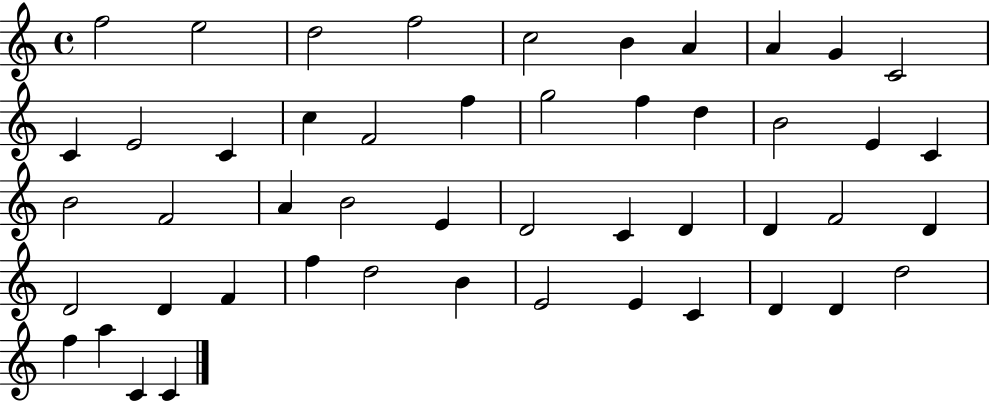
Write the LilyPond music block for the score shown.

{
  \clef treble
  \time 4/4
  \defaultTimeSignature
  \key c \major
  f''2 e''2 | d''2 f''2 | c''2 b'4 a'4 | a'4 g'4 c'2 | \break c'4 e'2 c'4 | c''4 f'2 f''4 | g''2 f''4 d''4 | b'2 e'4 c'4 | \break b'2 f'2 | a'4 b'2 e'4 | d'2 c'4 d'4 | d'4 f'2 d'4 | \break d'2 d'4 f'4 | f''4 d''2 b'4 | e'2 e'4 c'4 | d'4 d'4 d''2 | \break f''4 a''4 c'4 c'4 | \bar "|."
}